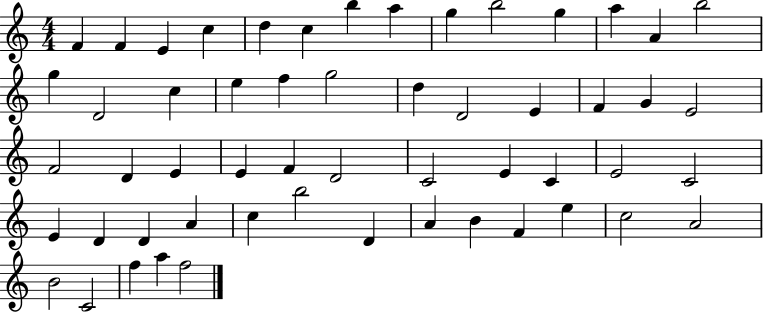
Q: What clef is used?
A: treble